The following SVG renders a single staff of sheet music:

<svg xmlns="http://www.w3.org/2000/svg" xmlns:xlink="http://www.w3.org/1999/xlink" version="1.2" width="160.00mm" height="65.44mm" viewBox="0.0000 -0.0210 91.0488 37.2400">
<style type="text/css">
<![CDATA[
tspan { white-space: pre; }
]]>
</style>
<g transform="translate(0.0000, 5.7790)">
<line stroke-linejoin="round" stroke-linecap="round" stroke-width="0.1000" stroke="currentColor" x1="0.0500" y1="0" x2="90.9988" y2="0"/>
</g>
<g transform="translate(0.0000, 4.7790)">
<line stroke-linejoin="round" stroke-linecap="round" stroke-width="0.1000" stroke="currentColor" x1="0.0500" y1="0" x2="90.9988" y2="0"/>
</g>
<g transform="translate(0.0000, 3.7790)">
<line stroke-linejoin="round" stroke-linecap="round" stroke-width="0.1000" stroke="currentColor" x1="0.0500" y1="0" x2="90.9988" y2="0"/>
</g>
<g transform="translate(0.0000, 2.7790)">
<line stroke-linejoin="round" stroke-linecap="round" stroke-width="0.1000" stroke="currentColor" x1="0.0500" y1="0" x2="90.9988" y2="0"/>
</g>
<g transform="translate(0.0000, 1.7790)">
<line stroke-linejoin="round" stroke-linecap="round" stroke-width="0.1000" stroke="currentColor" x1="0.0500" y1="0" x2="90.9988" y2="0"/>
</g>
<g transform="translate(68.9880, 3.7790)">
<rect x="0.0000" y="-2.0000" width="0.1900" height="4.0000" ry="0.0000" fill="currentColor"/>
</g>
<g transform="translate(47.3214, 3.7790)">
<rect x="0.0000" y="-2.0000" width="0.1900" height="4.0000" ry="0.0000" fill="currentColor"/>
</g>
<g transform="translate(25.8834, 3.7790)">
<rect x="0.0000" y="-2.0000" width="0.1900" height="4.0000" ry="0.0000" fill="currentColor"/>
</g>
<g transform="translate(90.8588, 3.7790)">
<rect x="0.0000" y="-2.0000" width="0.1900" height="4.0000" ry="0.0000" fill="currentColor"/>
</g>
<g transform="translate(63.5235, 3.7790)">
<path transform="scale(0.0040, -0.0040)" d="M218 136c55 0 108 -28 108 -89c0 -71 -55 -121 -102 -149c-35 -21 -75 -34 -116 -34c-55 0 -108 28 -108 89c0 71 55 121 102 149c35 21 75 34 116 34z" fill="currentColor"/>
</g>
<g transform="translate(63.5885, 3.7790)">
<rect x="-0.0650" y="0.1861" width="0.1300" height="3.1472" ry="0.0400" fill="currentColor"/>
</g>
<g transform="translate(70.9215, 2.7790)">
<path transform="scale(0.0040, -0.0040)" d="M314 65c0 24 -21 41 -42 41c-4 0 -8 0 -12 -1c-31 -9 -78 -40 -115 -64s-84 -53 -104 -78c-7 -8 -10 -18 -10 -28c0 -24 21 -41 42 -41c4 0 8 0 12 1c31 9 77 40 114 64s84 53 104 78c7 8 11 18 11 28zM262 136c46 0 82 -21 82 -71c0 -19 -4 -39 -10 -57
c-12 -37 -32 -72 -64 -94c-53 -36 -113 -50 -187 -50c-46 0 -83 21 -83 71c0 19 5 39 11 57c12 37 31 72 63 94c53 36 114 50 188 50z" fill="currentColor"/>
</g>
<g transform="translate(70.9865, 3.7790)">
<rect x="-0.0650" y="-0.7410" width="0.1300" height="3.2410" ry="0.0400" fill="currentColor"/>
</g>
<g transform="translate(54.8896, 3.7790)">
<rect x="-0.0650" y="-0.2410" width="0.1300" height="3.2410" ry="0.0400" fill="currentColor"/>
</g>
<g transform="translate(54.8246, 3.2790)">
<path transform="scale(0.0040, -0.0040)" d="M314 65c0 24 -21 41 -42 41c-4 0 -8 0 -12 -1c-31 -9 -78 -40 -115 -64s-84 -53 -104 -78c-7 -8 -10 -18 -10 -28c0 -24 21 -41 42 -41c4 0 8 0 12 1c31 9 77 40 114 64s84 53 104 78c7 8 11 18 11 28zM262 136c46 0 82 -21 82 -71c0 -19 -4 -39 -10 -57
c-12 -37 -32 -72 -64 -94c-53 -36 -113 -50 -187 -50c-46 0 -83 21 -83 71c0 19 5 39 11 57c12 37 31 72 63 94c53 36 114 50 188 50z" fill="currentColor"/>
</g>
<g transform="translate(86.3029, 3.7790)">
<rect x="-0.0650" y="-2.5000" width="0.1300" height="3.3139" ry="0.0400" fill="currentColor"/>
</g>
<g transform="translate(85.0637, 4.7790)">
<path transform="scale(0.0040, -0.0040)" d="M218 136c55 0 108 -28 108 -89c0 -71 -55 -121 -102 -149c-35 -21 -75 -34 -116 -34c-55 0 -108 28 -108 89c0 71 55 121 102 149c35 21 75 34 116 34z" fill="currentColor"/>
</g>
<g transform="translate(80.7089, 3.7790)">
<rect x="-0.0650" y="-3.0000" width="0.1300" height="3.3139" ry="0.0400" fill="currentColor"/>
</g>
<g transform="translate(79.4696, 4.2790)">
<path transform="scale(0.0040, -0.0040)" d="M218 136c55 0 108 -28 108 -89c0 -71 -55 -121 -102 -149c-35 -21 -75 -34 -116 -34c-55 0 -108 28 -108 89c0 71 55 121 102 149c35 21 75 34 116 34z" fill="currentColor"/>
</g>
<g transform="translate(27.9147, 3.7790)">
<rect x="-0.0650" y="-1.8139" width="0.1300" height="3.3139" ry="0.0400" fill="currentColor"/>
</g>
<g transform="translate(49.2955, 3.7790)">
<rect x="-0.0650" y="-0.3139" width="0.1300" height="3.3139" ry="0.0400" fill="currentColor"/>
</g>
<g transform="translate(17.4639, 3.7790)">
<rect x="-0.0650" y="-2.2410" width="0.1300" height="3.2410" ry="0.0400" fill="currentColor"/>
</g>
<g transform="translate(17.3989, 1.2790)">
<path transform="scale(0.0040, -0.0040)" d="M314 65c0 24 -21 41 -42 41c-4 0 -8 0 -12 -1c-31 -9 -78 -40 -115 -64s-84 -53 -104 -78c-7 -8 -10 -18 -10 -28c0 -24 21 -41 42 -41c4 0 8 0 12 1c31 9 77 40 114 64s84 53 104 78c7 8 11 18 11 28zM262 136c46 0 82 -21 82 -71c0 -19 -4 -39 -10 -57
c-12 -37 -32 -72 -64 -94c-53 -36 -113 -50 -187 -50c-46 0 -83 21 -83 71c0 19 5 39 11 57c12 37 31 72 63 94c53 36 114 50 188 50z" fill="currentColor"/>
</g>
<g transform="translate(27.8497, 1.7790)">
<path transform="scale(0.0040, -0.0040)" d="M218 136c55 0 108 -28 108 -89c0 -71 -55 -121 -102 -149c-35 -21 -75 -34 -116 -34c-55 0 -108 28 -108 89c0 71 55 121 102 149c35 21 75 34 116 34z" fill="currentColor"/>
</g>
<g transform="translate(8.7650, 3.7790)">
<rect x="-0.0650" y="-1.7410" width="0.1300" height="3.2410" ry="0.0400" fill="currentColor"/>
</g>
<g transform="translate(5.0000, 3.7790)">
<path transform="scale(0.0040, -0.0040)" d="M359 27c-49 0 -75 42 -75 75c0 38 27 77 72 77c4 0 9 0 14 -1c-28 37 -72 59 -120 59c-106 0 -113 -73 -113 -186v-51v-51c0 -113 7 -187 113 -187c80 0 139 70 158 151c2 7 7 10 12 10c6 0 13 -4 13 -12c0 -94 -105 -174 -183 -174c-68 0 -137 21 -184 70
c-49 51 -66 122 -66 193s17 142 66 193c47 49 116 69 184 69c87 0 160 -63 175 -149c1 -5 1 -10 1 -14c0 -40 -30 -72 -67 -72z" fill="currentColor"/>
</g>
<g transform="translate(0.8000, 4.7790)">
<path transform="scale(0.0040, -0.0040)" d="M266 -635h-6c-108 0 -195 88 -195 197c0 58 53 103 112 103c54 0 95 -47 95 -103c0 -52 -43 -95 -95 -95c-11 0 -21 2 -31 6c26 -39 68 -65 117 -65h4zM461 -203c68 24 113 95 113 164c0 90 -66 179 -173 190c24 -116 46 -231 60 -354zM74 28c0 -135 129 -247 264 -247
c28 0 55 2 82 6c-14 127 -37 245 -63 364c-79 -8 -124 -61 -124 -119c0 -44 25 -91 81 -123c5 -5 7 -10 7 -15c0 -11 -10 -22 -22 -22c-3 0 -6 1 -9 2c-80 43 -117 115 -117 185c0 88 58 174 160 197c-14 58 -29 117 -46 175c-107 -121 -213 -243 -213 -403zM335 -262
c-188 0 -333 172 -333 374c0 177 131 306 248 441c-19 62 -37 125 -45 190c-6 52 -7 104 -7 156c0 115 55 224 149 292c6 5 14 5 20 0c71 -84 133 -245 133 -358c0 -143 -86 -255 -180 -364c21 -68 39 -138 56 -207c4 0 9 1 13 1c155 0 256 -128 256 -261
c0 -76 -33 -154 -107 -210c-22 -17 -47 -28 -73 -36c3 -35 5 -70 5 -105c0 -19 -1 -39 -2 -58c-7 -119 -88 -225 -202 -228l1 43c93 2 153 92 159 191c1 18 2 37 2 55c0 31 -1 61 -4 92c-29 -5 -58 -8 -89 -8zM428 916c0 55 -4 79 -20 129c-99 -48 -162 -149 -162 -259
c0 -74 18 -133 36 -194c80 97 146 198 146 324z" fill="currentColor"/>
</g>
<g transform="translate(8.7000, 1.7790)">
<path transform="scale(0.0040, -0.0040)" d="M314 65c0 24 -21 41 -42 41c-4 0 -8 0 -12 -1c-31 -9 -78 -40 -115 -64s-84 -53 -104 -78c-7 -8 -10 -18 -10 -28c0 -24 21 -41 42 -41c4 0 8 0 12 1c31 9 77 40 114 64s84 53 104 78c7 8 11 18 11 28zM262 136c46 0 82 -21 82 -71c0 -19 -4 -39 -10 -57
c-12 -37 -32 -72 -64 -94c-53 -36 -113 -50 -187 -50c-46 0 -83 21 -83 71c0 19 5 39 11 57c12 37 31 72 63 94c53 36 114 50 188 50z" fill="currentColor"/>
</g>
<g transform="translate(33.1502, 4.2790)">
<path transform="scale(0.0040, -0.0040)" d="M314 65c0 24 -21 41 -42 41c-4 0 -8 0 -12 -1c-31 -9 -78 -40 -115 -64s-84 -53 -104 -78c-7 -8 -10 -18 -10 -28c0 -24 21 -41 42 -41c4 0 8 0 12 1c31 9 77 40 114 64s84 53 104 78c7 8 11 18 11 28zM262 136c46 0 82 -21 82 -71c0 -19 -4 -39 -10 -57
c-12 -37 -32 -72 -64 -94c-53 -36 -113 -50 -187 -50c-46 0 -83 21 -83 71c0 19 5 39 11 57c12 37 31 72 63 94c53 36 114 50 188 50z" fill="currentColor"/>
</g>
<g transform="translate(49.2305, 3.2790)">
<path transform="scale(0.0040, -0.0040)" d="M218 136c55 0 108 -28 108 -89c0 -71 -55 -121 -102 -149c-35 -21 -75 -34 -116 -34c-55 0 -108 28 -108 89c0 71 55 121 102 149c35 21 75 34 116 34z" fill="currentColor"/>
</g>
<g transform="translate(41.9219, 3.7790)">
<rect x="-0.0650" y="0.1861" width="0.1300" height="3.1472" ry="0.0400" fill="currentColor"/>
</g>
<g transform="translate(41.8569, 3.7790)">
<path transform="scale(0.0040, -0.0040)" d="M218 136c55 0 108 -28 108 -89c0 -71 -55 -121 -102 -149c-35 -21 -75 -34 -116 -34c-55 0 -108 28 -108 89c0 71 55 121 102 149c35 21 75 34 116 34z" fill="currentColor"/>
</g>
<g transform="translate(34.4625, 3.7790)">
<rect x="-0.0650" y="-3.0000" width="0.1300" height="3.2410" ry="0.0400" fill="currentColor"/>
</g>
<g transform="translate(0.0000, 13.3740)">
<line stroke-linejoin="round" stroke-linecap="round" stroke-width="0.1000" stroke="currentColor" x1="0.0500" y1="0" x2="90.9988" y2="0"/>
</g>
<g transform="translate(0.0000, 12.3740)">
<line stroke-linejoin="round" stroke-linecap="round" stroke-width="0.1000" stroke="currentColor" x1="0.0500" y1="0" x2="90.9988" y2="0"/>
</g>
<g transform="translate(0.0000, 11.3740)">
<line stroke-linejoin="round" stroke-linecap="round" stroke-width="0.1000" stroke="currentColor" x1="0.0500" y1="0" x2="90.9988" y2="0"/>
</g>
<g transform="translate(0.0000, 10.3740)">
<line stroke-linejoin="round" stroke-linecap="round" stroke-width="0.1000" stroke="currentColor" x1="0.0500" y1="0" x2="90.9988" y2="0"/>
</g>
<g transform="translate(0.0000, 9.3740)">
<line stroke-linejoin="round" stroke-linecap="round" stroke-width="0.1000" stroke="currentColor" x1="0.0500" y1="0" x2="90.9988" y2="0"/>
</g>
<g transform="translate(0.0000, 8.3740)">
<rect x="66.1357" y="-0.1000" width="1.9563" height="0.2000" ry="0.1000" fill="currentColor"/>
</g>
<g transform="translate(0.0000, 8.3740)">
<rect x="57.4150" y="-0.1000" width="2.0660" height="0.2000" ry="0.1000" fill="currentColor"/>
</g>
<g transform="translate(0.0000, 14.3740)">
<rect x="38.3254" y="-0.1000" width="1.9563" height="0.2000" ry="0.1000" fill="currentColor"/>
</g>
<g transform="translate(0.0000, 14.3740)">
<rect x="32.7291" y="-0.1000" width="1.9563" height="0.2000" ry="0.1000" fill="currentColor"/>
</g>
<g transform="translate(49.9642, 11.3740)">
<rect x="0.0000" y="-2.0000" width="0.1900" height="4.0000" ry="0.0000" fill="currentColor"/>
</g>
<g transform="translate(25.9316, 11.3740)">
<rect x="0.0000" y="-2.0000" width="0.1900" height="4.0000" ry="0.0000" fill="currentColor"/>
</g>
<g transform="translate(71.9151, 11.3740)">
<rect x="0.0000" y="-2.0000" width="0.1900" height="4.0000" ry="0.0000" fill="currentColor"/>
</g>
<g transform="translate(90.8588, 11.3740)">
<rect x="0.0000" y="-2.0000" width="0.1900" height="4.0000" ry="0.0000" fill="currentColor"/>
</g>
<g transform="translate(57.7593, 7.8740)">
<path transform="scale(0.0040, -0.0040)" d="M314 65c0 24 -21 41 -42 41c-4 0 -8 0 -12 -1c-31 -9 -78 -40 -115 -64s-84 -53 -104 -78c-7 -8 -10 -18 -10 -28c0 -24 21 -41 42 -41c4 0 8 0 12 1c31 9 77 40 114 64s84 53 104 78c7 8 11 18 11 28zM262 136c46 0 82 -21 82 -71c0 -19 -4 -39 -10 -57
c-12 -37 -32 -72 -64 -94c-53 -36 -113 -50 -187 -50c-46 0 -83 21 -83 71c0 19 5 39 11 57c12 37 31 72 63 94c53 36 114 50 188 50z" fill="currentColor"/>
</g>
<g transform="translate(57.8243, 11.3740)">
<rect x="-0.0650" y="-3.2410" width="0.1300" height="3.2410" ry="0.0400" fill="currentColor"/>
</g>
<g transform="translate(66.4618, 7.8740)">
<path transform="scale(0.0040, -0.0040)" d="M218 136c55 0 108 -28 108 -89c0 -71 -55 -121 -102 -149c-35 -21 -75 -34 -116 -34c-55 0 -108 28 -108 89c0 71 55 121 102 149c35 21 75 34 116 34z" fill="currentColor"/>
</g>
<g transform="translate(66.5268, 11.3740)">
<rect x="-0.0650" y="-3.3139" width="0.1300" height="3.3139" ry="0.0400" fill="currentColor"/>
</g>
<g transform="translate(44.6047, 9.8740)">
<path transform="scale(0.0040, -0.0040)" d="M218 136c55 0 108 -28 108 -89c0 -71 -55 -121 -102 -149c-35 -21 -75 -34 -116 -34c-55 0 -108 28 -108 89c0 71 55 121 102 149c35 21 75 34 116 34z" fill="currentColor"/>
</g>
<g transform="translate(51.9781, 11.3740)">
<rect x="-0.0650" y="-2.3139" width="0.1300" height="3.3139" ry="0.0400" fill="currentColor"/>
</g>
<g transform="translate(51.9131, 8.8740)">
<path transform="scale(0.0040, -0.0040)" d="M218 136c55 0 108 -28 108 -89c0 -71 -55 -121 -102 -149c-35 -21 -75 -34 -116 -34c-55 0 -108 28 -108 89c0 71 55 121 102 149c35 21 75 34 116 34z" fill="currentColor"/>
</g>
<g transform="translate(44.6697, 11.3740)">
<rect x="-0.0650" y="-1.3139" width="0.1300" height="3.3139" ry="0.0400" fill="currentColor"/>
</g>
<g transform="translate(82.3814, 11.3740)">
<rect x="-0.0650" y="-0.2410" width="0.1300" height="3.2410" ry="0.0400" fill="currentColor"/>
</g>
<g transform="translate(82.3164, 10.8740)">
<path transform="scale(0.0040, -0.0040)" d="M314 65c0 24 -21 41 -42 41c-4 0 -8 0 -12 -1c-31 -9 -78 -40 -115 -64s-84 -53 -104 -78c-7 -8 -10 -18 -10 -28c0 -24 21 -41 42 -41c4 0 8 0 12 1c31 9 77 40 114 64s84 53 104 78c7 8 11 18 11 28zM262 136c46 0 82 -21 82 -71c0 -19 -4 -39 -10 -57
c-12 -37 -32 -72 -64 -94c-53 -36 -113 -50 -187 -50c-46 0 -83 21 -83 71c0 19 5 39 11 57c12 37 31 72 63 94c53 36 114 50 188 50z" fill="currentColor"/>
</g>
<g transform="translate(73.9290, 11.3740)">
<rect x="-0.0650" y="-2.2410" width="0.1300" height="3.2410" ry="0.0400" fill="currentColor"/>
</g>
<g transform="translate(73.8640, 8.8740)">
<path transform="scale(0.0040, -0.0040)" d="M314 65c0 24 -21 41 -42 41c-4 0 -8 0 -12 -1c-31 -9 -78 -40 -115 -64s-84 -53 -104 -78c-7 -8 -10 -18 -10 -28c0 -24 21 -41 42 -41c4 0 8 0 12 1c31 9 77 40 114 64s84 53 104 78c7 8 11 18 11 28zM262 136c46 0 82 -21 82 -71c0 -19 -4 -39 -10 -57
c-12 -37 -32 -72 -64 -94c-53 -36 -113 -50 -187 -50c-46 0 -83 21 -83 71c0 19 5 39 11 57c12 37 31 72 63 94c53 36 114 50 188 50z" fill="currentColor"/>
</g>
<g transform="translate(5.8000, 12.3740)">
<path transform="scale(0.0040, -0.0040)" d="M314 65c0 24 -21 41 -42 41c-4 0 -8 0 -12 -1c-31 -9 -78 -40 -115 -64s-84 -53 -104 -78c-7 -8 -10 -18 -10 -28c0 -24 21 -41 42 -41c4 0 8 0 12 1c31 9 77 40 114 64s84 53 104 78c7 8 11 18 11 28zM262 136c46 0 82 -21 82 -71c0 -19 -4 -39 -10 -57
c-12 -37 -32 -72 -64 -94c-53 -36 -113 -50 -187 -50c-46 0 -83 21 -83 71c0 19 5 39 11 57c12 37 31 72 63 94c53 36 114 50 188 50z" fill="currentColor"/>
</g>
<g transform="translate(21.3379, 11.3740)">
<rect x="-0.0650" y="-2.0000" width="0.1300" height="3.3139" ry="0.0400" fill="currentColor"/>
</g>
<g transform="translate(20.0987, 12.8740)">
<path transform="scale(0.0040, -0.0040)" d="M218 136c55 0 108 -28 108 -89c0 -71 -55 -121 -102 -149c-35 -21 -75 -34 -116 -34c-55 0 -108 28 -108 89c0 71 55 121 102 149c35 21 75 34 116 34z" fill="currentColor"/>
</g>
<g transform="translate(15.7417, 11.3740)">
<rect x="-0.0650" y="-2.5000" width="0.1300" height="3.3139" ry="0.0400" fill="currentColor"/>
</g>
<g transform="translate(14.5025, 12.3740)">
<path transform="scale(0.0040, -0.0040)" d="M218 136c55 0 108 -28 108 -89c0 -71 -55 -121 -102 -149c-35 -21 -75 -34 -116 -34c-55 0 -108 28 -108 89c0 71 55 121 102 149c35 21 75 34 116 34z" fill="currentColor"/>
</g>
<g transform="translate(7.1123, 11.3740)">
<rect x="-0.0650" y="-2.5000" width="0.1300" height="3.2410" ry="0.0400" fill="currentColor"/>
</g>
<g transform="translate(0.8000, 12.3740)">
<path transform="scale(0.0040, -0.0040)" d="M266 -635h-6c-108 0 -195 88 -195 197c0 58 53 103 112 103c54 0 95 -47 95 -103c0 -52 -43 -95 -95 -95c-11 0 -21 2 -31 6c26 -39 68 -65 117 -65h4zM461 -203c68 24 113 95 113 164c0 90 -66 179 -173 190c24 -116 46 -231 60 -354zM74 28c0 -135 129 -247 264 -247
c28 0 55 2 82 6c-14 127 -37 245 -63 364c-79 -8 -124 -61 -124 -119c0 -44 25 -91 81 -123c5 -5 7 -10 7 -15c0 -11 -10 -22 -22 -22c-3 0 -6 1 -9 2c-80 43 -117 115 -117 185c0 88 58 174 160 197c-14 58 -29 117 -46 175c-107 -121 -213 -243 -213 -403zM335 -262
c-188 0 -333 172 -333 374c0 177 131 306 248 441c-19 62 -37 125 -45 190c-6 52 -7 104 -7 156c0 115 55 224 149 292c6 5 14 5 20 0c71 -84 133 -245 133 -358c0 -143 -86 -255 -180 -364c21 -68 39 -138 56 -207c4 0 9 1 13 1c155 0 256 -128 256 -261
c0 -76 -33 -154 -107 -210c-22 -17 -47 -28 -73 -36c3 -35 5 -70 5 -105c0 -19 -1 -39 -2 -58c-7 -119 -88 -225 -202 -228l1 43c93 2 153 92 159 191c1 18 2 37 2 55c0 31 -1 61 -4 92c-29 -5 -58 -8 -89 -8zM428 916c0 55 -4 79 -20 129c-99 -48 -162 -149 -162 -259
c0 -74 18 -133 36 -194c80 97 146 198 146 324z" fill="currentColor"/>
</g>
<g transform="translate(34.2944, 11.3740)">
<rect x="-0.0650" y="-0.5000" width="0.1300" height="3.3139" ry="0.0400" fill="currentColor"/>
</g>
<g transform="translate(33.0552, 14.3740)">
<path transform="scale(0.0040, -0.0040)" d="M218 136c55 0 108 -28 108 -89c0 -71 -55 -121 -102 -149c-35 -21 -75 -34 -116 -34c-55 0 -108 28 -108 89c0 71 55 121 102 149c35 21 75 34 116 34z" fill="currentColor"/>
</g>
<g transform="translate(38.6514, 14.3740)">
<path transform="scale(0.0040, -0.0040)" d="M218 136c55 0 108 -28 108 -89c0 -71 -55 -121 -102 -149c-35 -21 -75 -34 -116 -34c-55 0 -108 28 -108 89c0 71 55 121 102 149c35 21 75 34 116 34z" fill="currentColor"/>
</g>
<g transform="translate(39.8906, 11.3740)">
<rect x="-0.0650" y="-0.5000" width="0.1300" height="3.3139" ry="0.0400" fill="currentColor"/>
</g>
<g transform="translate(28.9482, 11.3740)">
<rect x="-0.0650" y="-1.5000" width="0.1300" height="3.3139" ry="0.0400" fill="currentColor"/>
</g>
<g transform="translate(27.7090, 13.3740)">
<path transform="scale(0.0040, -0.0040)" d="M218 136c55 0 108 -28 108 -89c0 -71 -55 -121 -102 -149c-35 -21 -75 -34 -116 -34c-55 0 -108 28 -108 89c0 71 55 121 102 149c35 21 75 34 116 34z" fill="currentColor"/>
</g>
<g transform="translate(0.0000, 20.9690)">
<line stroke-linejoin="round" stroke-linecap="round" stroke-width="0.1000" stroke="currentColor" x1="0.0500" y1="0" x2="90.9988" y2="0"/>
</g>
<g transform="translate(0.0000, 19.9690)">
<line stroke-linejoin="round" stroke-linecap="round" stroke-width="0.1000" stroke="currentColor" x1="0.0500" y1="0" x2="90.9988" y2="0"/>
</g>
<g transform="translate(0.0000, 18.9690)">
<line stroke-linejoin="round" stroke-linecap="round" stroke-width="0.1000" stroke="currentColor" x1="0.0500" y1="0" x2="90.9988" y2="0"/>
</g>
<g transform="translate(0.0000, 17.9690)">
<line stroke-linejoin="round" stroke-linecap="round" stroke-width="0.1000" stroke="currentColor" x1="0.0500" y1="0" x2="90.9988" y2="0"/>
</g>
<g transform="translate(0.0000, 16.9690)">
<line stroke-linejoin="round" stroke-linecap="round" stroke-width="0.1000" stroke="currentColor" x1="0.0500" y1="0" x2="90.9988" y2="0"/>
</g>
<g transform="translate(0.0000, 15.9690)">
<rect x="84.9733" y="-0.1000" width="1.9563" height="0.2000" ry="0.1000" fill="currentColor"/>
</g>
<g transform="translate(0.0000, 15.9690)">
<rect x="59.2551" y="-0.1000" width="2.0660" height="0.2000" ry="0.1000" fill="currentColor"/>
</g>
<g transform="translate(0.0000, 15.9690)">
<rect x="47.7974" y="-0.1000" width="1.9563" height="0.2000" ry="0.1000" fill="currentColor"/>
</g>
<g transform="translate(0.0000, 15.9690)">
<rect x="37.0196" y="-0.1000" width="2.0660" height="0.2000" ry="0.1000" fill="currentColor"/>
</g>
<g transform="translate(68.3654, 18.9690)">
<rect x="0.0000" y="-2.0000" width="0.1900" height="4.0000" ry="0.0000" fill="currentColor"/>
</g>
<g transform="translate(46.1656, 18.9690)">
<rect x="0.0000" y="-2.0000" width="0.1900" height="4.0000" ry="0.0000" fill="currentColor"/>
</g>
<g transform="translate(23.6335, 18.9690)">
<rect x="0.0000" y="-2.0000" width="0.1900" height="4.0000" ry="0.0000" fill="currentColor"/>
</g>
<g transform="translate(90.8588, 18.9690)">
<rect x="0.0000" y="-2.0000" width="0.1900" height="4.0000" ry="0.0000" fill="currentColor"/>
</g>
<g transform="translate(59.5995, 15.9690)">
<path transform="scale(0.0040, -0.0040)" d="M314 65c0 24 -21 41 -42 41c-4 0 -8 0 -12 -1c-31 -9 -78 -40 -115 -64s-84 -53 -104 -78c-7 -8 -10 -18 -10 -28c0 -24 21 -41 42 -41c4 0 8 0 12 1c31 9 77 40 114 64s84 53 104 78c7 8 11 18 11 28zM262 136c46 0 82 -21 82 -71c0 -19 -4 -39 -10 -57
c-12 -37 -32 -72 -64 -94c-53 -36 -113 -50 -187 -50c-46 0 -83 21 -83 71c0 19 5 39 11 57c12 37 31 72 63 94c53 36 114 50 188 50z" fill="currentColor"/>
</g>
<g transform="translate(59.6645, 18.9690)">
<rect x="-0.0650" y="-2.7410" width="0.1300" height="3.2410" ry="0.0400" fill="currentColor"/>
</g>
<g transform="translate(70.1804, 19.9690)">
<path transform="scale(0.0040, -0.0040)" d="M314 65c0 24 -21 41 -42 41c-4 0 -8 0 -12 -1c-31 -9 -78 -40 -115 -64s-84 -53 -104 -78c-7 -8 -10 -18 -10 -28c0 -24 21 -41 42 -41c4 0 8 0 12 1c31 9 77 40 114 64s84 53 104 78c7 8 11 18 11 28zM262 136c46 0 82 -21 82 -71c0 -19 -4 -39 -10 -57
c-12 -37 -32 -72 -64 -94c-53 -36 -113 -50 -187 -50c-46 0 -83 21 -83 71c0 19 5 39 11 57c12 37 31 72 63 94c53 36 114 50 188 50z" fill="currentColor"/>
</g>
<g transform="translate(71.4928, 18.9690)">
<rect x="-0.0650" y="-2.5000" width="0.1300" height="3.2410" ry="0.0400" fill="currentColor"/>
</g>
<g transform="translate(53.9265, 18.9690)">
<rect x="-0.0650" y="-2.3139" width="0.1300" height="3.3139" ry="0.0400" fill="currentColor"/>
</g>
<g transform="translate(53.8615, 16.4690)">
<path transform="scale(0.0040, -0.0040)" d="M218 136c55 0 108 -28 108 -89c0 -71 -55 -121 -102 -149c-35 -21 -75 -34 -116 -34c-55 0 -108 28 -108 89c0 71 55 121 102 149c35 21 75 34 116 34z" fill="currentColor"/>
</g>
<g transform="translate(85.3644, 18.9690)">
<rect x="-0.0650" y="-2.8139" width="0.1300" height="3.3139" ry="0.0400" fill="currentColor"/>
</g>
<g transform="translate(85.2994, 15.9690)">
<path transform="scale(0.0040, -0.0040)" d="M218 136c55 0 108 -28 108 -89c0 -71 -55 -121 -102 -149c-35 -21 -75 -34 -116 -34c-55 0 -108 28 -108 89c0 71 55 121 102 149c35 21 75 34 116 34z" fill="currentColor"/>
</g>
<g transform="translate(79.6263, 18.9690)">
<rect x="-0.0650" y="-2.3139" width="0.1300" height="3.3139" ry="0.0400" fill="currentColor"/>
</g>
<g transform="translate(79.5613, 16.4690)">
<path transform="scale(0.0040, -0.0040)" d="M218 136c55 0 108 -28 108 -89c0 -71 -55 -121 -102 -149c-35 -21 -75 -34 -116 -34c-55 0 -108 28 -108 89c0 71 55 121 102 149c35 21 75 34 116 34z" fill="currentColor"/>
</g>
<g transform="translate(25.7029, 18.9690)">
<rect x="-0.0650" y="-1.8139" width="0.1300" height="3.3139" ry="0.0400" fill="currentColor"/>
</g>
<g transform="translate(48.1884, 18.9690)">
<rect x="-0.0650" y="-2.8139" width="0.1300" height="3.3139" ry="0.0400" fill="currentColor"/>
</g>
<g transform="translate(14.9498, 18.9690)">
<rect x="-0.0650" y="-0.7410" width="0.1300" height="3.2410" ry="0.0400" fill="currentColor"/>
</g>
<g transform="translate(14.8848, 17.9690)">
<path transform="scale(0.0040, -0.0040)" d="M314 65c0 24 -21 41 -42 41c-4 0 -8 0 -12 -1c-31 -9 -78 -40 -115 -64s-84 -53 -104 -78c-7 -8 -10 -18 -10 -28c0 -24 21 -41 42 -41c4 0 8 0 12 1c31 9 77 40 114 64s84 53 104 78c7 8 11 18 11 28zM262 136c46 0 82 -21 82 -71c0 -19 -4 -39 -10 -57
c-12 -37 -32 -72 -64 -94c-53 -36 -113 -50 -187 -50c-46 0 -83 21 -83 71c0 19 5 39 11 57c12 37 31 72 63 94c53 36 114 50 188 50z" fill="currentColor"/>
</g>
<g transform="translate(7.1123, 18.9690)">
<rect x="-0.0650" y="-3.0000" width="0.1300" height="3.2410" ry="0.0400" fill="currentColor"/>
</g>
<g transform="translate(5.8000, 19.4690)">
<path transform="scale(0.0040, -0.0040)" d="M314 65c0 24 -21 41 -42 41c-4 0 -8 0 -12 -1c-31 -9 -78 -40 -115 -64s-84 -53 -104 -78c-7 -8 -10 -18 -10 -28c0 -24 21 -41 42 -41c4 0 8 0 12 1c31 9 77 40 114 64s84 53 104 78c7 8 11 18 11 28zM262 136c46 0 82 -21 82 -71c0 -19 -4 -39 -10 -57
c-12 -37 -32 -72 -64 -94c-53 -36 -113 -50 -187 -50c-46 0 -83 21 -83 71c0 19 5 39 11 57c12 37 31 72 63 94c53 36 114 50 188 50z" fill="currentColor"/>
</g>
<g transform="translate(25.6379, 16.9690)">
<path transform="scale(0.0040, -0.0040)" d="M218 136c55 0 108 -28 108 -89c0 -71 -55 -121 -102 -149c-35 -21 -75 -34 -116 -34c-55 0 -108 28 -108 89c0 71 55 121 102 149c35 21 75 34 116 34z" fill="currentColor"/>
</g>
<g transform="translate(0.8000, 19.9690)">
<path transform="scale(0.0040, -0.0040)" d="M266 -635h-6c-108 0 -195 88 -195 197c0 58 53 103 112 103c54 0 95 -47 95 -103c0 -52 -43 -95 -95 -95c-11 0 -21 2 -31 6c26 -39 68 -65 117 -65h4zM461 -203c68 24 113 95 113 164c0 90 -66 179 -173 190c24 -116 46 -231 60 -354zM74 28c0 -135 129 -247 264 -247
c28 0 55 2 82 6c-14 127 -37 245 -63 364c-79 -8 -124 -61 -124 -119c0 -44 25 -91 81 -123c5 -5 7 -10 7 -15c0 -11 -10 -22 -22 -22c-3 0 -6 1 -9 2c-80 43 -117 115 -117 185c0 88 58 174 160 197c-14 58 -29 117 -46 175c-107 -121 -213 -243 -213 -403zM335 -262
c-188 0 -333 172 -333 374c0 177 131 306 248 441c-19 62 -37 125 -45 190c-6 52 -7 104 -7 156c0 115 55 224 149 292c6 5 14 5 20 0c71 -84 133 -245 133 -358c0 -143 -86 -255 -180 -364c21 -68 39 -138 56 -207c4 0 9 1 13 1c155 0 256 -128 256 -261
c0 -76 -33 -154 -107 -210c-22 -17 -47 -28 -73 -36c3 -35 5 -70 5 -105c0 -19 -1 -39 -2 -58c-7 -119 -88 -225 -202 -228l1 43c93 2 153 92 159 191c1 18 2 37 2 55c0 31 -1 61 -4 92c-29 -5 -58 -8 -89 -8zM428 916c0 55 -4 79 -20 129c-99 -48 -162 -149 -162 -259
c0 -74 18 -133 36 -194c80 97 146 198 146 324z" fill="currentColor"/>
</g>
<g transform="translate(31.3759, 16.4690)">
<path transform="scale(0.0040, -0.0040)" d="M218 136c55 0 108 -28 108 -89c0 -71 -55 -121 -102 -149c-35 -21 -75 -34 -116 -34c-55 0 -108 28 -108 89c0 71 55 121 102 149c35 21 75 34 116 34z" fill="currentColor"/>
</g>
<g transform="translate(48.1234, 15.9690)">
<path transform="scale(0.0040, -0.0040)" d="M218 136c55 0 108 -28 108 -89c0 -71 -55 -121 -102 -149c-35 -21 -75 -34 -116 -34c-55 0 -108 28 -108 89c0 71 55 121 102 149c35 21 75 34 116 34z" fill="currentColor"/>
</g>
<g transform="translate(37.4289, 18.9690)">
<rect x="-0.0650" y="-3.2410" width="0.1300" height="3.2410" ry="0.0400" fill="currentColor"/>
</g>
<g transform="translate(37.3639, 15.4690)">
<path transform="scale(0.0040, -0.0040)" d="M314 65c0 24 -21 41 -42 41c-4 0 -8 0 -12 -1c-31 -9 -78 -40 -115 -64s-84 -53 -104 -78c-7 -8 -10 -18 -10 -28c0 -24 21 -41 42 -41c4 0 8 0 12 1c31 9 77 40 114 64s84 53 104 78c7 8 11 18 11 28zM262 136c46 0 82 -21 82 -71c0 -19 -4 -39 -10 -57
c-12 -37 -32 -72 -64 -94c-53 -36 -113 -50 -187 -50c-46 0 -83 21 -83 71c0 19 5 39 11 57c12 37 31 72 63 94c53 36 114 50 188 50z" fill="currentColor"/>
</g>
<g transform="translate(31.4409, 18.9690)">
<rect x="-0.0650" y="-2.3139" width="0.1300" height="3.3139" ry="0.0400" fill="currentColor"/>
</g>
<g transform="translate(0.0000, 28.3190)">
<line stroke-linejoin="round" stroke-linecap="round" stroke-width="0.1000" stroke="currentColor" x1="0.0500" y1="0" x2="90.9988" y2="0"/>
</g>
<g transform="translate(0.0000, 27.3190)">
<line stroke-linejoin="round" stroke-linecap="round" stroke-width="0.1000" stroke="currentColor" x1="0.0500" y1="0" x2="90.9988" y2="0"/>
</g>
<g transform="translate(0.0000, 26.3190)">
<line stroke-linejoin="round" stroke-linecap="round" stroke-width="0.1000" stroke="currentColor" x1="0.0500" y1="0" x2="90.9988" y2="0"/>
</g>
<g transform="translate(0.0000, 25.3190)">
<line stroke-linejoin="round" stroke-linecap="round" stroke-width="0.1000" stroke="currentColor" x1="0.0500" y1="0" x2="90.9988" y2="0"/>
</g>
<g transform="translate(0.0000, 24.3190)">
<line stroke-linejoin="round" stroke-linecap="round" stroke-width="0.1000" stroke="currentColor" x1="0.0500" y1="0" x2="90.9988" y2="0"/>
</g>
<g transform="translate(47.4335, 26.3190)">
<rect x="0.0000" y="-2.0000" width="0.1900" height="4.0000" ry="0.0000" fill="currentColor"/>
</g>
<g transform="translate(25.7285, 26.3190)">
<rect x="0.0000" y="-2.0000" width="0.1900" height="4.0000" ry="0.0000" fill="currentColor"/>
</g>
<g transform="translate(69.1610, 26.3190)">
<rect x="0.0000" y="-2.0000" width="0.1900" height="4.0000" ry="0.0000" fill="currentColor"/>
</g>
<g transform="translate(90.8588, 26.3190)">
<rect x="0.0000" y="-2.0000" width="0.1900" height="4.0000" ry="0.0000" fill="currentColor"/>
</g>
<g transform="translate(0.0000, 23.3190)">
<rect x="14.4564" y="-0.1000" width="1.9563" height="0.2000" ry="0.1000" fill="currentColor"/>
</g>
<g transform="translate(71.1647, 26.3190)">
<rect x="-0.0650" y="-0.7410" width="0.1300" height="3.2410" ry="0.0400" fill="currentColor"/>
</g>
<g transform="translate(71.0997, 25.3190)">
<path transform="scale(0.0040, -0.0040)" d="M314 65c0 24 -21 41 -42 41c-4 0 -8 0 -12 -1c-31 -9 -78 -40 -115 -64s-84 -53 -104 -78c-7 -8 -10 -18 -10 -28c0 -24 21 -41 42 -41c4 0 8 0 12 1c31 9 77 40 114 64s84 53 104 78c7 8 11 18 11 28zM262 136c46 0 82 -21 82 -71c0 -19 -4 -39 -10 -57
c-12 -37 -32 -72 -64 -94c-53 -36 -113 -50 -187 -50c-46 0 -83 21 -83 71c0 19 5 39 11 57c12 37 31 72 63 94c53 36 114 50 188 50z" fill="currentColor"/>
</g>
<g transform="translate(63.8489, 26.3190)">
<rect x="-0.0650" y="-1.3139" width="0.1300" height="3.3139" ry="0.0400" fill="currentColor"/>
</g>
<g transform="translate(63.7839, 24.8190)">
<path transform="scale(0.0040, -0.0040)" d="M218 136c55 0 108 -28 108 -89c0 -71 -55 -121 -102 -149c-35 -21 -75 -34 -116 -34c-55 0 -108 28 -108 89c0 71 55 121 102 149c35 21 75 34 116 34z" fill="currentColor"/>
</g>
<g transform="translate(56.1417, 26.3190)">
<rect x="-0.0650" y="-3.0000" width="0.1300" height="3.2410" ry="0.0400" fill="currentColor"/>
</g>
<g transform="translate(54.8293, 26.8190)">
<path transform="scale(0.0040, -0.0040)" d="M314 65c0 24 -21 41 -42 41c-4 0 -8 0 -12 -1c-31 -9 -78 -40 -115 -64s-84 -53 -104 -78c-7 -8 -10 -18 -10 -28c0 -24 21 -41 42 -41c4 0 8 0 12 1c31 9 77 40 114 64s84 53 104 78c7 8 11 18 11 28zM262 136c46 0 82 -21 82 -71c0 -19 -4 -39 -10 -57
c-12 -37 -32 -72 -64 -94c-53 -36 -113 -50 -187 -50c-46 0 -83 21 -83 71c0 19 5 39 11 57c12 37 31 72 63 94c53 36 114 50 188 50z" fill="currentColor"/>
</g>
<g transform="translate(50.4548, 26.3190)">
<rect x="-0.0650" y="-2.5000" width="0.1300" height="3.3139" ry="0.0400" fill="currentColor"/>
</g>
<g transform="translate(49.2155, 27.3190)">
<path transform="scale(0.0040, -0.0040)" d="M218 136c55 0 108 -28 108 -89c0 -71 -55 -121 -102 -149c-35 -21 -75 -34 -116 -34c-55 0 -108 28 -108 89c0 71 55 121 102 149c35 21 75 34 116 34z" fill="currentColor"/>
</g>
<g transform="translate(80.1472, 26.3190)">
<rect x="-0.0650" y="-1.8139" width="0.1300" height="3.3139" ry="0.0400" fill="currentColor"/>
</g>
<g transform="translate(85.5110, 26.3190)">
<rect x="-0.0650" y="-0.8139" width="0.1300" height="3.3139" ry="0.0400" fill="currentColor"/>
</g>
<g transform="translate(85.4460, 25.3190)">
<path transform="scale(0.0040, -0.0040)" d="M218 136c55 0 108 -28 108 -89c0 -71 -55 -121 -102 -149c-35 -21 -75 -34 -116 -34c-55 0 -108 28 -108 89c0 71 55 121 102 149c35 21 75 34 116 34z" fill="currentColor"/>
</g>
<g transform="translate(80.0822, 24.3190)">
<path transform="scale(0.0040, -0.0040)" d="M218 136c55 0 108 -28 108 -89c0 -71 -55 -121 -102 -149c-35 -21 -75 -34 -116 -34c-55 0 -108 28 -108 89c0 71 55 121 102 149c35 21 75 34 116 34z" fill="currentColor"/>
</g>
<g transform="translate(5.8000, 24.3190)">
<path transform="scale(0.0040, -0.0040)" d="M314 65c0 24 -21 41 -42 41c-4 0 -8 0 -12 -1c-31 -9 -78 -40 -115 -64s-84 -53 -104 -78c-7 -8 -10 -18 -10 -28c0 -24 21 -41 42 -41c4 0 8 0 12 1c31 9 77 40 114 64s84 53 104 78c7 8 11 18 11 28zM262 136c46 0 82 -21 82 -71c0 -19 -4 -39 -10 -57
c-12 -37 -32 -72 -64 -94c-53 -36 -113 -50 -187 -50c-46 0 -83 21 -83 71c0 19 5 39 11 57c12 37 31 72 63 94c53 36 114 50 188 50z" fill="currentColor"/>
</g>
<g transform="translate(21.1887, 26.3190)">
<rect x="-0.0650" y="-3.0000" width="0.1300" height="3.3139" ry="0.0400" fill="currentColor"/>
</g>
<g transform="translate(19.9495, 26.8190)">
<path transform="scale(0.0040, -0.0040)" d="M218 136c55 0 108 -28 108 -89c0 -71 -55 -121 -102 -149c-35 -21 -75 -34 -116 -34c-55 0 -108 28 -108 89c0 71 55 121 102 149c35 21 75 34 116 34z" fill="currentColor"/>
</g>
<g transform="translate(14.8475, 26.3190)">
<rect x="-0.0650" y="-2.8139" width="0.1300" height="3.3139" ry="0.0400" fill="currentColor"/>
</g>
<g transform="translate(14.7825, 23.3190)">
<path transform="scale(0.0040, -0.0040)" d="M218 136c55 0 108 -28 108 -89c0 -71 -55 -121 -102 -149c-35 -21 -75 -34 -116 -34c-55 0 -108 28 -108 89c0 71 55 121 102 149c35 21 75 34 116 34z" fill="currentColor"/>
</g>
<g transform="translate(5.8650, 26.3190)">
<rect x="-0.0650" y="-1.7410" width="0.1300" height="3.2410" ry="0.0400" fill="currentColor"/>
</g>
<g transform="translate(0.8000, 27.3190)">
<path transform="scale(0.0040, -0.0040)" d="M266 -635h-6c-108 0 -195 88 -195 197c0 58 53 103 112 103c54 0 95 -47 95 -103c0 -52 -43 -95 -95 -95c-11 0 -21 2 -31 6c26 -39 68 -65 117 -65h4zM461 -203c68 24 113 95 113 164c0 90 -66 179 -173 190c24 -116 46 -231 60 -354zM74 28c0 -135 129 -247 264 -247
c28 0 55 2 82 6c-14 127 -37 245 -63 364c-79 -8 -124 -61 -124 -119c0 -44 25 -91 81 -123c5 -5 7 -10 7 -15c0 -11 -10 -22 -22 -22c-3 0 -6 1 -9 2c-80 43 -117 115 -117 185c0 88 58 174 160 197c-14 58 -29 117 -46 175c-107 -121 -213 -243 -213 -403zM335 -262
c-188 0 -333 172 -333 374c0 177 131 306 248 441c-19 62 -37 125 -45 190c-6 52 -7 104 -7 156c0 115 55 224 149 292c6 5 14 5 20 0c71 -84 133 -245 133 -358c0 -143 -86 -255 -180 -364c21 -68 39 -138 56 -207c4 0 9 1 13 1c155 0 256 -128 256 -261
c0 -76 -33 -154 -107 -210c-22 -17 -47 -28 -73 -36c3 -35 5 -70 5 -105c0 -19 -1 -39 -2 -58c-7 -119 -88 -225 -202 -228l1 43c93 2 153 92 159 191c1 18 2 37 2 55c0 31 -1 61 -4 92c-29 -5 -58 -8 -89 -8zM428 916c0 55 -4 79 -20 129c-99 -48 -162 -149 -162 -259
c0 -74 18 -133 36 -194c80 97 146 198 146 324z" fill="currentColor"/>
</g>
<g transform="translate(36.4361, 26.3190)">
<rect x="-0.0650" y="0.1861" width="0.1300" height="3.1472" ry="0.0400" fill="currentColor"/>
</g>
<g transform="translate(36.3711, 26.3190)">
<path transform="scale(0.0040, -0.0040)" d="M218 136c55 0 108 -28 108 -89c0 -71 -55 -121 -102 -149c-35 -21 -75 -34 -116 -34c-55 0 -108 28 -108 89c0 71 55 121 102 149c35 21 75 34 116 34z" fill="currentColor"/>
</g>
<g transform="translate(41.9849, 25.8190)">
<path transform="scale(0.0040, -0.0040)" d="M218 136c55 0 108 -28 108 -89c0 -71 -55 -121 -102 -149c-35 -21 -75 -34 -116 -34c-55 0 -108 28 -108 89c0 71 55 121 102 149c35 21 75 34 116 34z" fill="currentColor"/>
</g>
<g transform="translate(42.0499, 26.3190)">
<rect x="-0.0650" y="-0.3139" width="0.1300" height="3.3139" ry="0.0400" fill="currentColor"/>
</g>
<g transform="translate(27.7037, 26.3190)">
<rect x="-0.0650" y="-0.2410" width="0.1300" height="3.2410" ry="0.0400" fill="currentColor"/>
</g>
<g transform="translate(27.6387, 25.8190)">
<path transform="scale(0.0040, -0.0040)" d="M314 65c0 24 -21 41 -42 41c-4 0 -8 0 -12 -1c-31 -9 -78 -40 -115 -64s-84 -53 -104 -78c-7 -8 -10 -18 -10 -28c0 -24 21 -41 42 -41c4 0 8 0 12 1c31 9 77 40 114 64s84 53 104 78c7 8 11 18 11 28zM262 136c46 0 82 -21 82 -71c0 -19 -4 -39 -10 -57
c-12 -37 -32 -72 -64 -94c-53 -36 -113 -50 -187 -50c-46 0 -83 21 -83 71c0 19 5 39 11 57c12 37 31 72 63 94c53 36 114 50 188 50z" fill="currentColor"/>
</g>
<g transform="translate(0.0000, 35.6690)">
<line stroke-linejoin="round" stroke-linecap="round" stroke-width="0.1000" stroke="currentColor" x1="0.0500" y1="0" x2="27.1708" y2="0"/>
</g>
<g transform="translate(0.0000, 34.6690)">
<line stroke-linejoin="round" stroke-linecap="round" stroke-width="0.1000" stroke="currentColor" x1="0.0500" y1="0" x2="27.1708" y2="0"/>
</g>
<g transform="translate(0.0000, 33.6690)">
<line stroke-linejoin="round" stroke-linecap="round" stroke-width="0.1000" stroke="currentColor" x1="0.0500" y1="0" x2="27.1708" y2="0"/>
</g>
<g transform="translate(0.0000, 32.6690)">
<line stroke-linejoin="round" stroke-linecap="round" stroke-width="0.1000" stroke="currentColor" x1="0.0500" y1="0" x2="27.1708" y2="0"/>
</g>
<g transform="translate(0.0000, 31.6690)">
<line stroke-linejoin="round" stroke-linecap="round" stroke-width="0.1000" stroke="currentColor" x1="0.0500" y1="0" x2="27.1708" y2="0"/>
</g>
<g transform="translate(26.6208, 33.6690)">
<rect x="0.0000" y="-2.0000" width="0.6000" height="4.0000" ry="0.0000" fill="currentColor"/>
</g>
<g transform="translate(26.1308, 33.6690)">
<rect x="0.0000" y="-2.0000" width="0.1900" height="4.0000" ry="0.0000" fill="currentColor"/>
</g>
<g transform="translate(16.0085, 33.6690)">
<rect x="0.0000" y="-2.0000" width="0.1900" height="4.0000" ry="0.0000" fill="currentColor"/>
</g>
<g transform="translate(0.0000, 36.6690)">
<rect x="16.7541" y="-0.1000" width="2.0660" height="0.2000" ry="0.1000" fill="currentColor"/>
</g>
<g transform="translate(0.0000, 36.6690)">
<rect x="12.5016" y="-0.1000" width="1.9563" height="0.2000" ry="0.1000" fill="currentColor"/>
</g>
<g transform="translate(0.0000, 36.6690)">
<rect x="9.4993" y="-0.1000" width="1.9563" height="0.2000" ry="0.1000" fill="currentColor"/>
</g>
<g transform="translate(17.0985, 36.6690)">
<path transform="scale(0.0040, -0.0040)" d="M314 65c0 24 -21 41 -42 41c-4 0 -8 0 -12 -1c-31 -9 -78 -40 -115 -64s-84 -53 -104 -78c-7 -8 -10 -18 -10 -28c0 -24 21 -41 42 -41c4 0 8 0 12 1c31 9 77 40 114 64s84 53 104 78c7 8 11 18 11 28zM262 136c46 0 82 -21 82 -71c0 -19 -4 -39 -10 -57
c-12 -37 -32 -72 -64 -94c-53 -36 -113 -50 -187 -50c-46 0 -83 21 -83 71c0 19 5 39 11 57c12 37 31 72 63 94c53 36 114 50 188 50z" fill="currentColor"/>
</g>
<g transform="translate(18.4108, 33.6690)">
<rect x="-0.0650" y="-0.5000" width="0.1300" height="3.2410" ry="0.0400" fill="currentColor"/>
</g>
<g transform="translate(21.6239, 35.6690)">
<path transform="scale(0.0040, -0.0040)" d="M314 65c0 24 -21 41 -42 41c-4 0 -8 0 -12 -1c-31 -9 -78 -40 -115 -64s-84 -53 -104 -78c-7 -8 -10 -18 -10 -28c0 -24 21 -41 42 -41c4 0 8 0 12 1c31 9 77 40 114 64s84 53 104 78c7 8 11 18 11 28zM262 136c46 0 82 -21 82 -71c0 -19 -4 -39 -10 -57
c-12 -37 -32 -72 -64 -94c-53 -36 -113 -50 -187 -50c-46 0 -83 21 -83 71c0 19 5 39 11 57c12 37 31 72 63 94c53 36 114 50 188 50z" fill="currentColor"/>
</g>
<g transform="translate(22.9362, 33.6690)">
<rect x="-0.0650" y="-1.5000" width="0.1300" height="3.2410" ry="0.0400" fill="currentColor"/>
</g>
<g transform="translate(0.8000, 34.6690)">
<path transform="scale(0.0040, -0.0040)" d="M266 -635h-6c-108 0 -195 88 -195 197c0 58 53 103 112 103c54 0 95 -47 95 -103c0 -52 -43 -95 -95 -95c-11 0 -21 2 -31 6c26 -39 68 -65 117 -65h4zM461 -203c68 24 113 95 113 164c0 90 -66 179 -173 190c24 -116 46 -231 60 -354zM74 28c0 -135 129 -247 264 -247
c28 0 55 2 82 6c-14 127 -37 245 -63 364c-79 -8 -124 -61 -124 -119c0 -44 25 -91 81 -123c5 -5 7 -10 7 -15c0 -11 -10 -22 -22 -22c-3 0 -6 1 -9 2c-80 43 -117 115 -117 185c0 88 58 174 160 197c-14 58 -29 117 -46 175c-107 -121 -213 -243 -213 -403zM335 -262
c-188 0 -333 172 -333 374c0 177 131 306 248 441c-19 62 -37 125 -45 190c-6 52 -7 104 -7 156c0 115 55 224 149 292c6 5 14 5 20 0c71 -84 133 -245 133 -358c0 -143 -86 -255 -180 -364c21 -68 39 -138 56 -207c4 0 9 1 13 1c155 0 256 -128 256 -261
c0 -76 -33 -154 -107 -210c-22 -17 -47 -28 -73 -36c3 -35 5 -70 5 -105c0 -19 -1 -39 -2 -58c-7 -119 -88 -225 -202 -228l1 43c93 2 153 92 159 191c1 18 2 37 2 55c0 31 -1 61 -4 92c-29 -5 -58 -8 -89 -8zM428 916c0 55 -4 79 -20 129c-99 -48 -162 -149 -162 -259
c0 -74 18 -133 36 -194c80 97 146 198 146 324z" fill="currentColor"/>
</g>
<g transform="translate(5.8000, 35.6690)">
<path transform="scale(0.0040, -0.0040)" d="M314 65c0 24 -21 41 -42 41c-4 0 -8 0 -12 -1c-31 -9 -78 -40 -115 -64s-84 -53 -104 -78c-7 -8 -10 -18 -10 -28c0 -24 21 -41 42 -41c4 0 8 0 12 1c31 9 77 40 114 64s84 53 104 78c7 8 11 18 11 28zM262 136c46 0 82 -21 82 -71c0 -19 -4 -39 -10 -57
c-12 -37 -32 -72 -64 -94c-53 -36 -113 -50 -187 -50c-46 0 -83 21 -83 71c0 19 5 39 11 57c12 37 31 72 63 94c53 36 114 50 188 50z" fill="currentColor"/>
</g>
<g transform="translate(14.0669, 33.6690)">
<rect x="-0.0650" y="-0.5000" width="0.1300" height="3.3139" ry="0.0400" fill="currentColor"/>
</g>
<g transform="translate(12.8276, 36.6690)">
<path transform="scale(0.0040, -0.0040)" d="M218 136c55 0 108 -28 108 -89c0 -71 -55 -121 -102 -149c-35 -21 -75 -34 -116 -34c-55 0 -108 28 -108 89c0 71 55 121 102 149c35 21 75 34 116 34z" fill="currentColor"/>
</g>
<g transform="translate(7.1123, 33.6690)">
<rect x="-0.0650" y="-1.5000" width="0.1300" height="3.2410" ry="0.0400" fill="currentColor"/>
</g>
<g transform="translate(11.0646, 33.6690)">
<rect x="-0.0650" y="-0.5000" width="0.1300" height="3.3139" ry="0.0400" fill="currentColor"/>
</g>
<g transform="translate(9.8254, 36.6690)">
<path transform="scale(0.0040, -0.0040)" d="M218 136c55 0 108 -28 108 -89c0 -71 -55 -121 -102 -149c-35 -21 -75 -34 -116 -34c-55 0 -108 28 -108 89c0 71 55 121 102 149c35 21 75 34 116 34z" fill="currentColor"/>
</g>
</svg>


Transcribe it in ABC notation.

X:1
T:
M:C
L:1/8
K:C
f4 g4 | f2 A4 B2 | c2 c4 B2 | d4 A2 G2 |
G4 G2 F2 | E2 C2 C2 e2 | g2 b4 b2 | g4 c4 |
A4 d4 | f2 g2 b4 | a2 g2 a4 | G4 g2 a2 |
f4 a2 A2 | c4 B2 c2 | G2 A4 e2 | d4 f2 d2 |
E4 C2 C2 | C4 E4 |]